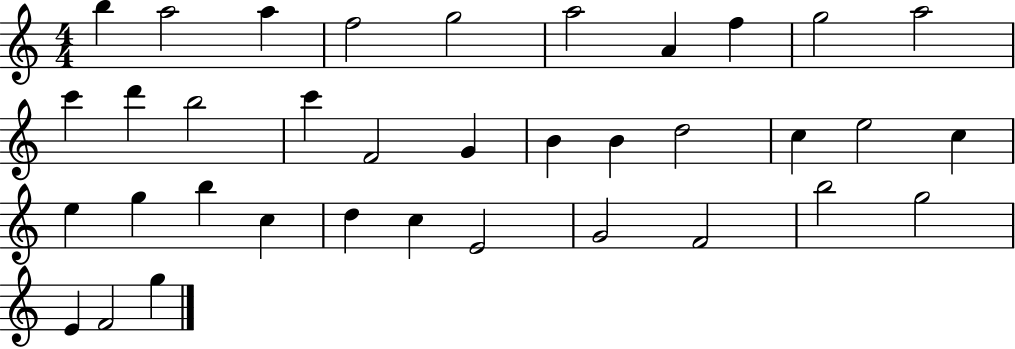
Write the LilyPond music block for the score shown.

{
  \clef treble
  \numericTimeSignature
  \time 4/4
  \key c \major
  b''4 a''2 a''4 | f''2 g''2 | a''2 a'4 f''4 | g''2 a''2 | \break c'''4 d'''4 b''2 | c'''4 f'2 g'4 | b'4 b'4 d''2 | c''4 e''2 c''4 | \break e''4 g''4 b''4 c''4 | d''4 c''4 e'2 | g'2 f'2 | b''2 g''2 | \break e'4 f'2 g''4 | \bar "|."
}